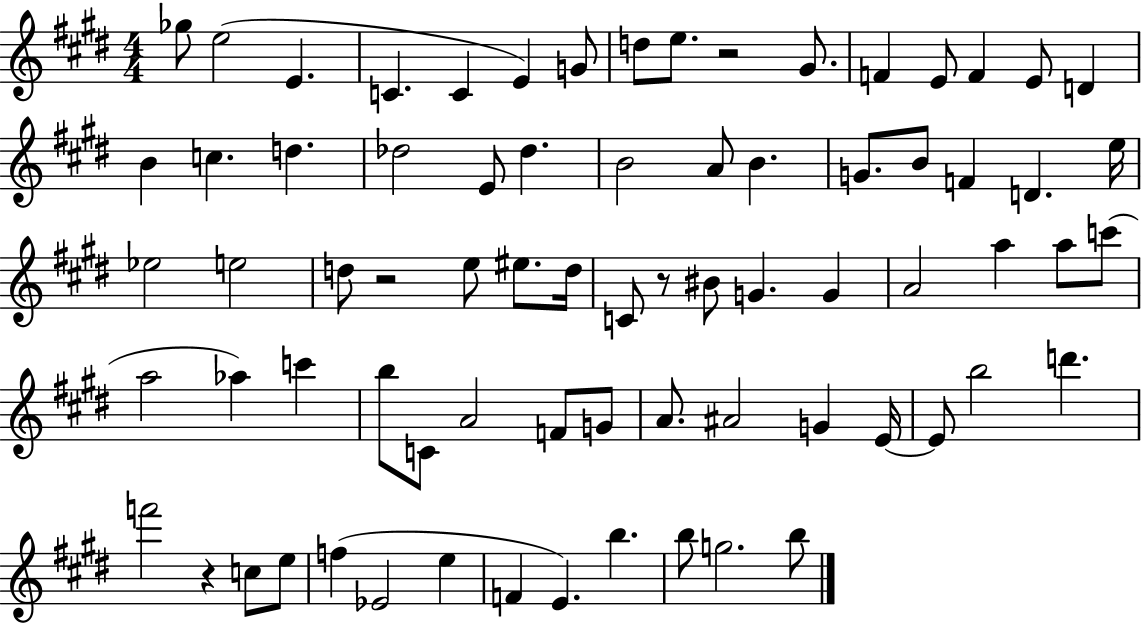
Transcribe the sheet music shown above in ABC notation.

X:1
T:
M:4/4
L:1/8
K:E
_g (e4 E3 | =C3 =C2 E2) =G | =d e3/2 z4 G3/2 | =F2 E =F2 E =D2 |
B2 =c3 =d3 | _d4 E _d3 | B4 A B3 | =G3/2 B =F2 =D3 e/2 |
_e4 =e4 | =d z4 e ^e3/2 =d/2 | =C z ^B =G3 =G2 | A4 a2 a (=c' |
a4 _a2) =c'2 | b =C A4 =F =G | A3/2 ^A4 =G2 E/2- | E b4 =d'3 |
=f'4 z2 =c e | (=f2 _E4 =e2 | =F2 E3) b3 | b =g6 b |]